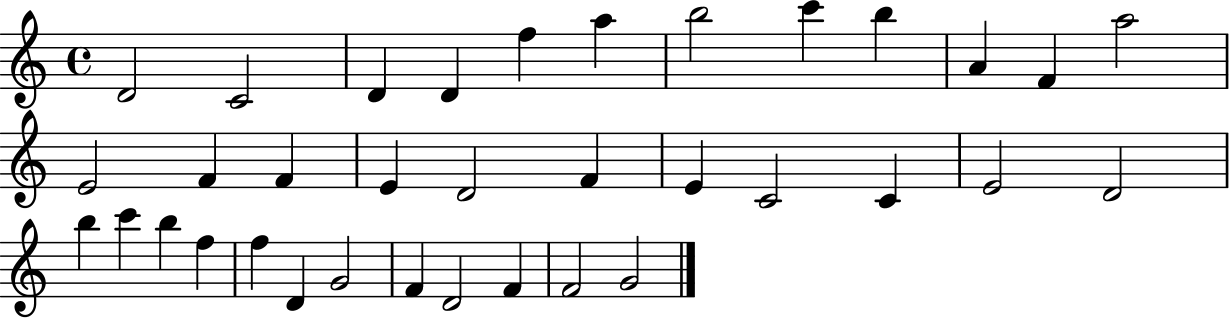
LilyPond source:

{
  \clef treble
  \time 4/4
  \defaultTimeSignature
  \key c \major
  d'2 c'2 | d'4 d'4 f''4 a''4 | b''2 c'''4 b''4 | a'4 f'4 a''2 | \break e'2 f'4 f'4 | e'4 d'2 f'4 | e'4 c'2 c'4 | e'2 d'2 | \break b''4 c'''4 b''4 f''4 | f''4 d'4 g'2 | f'4 d'2 f'4 | f'2 g'2 | \break \bar "|."
}